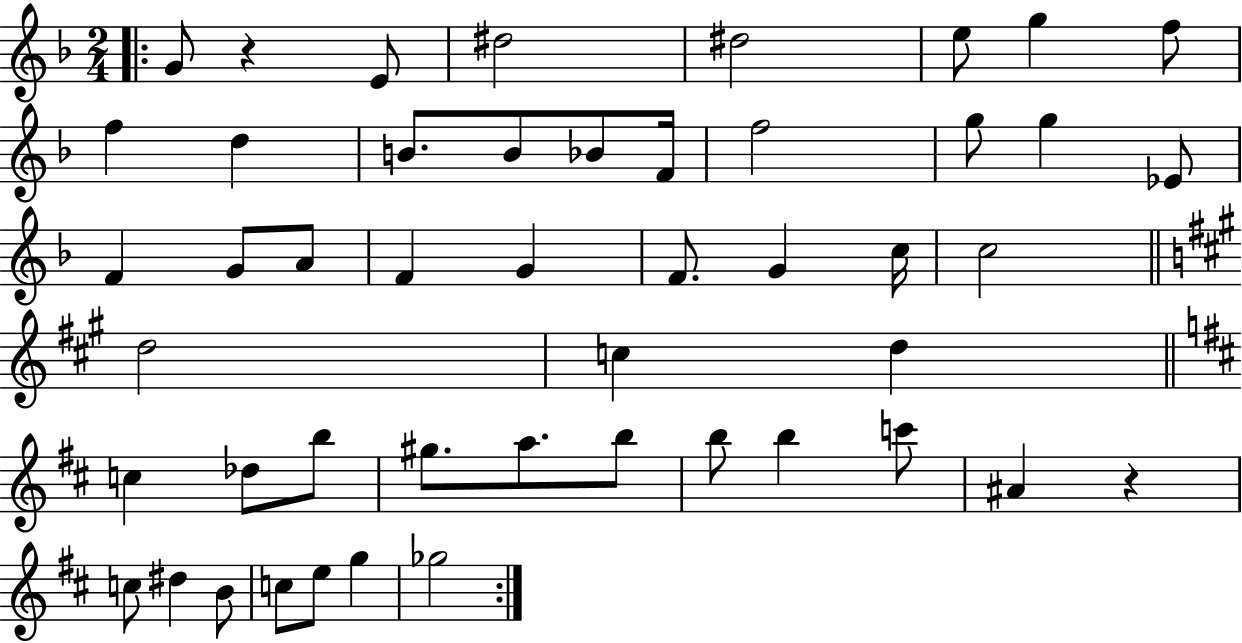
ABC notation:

X:1
T:
M:2/4
L:1/8
K:F
|: G z2 E | ^d4 | ^d4 | e g2 f |
f2 d2 | =B3/2 =B _B F/2 | f4 | g g2 _E |
F2 G A | F2 G2 | F3/2 G2 c/2 | c4 ||
K:A
d4 | =c2 d2 ||
K:D
=c2 _d b | ^g3/2 a3/2 b | b b2 =c' | ^A2 z2 |
=c ^d2 B | =c e g2 | _g4 :|